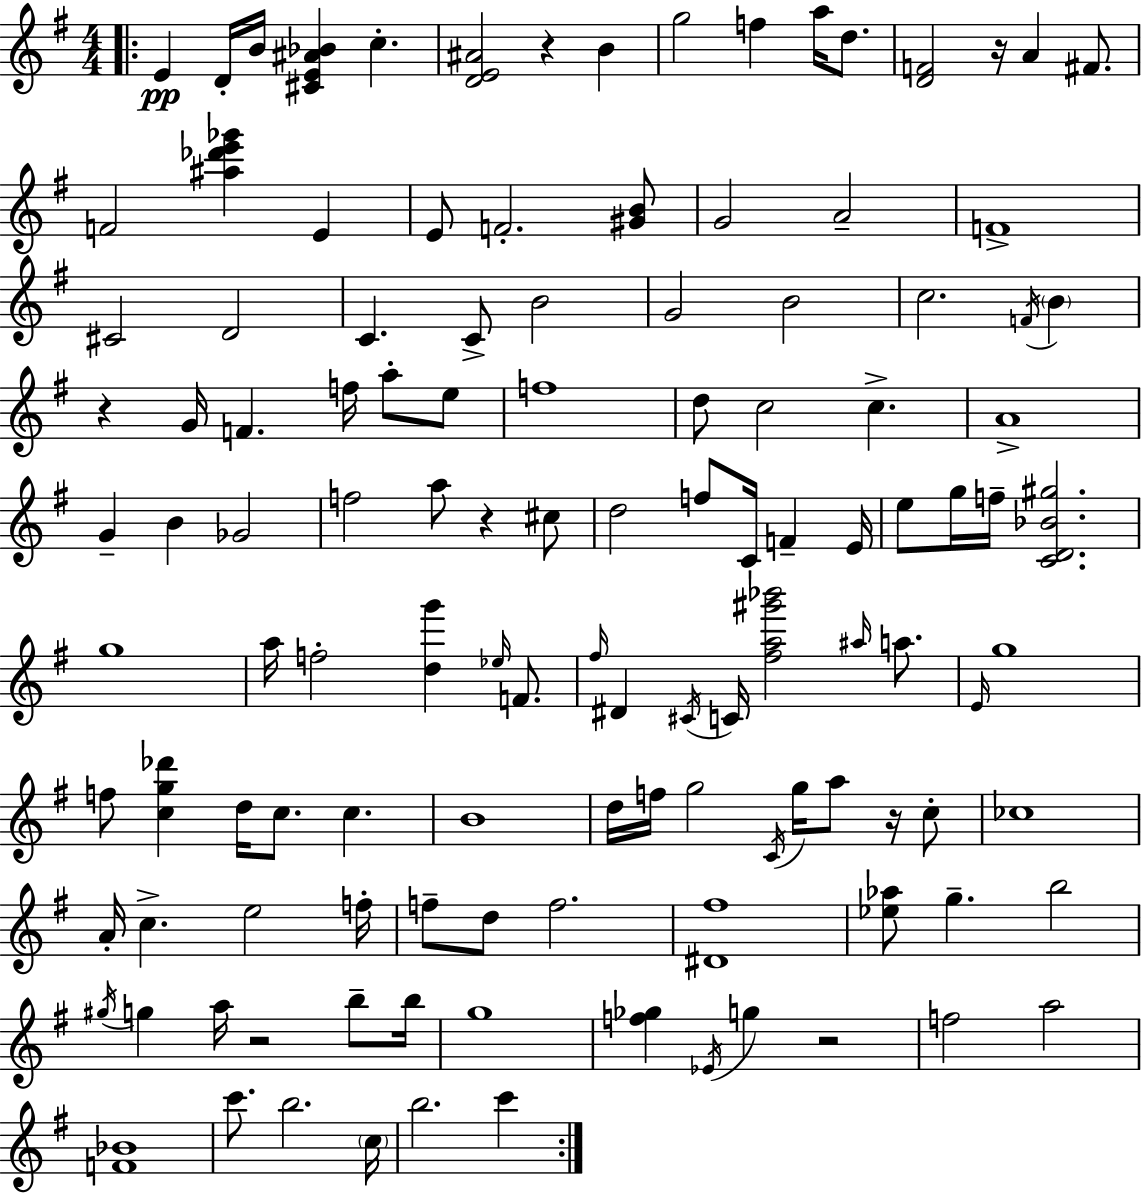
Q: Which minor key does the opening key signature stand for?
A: E minor